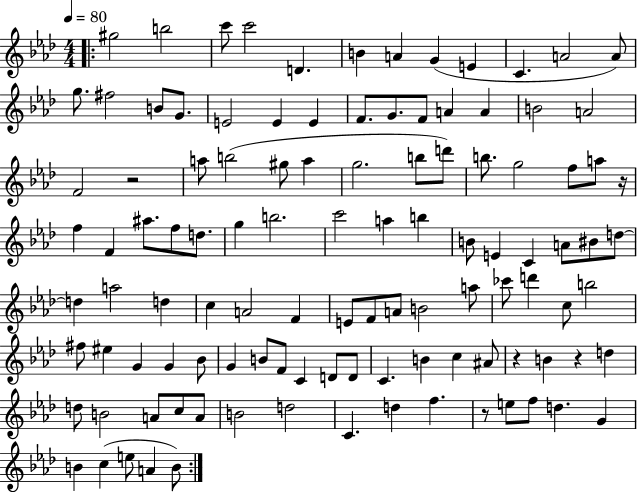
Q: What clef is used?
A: treble